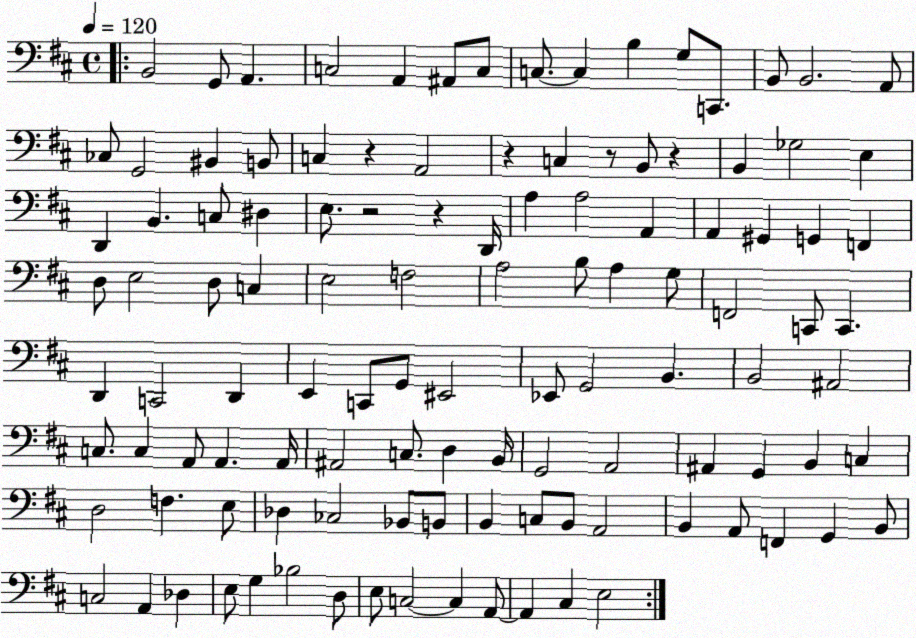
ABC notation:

X:1
T:
M:C
L:1/8
Q:1/4=120
K:D clef=bass
|: B,,4 G,, A,,3 | =C,4 A,,2 ^A,, =C, | =C,3/2- =C,2 B,2 G, =C,,3/2 | B,, B,,6 A,, |
_C, G,,4 ^B,,2 =B,, | =C,2 z2 A,,4 | z2 =C,2 z B,, z2 | B,,2 _G,4 E,2 |
D,,2 B,,3 =C, ^D,2 | E,3/2 z4 z2 D,,/2 | A,2 A,4 A,,2 | A,,2 ^G,,2 =G,,2 =F,,2 |
D, E,4 D, =C,2 | E,4 =F,4 | A,4 B, A,2 G, | =F,,4 =C,, =C,,3 |
D,,2 =C,,4 D,,2 | E,,2 =C,, G,, ^E,,4 | _E,, G,,4 B,,3 | B,,4 ^A,,4 |
=C,3/2 =C,2 A,, A,,3 A,,/2 | ^A,,4 =C,3/2 D,2 B,,/2 | G,,4 A,,4 | ^A,,2 G,,2 B,,2 =C,2 |
D,4 =F,3 E, | _D,2 _C,4 _B,, =B,, | B,,2 =C, B,, A,,4 | B,,2 A,, =F,,2 G,,2 B,, |
=C,4 A,,2 _D,2 | E, G,2 _B,4 D, | E, =C,4- =C,2 A,,- | A,,2 C,2 E,4 :|